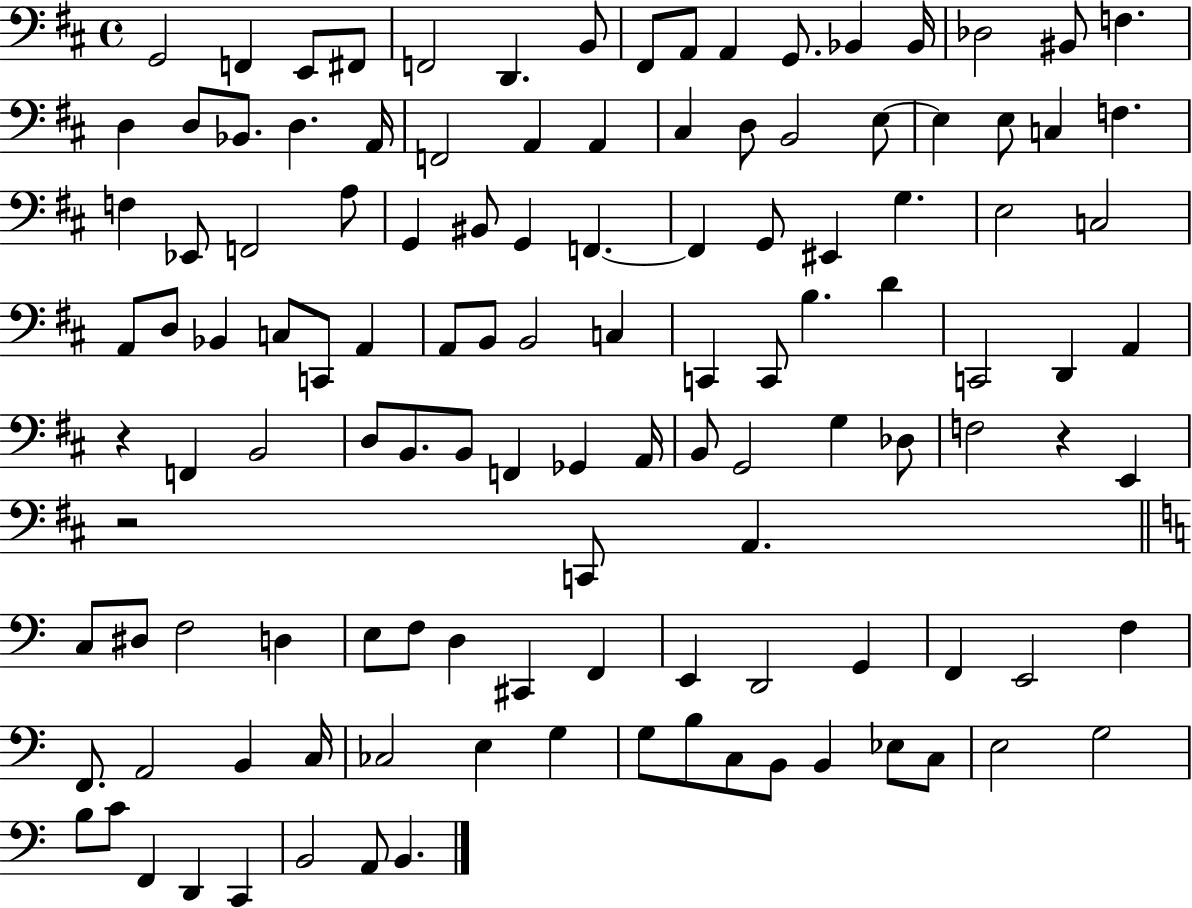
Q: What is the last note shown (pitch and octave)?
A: B2